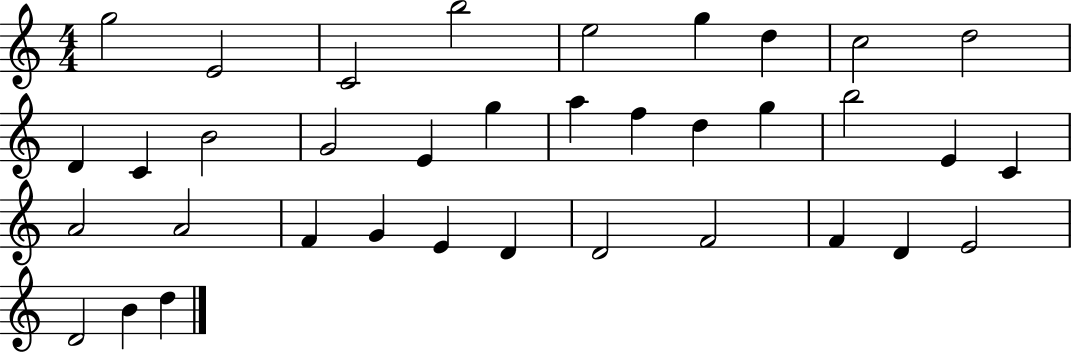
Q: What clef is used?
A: treble